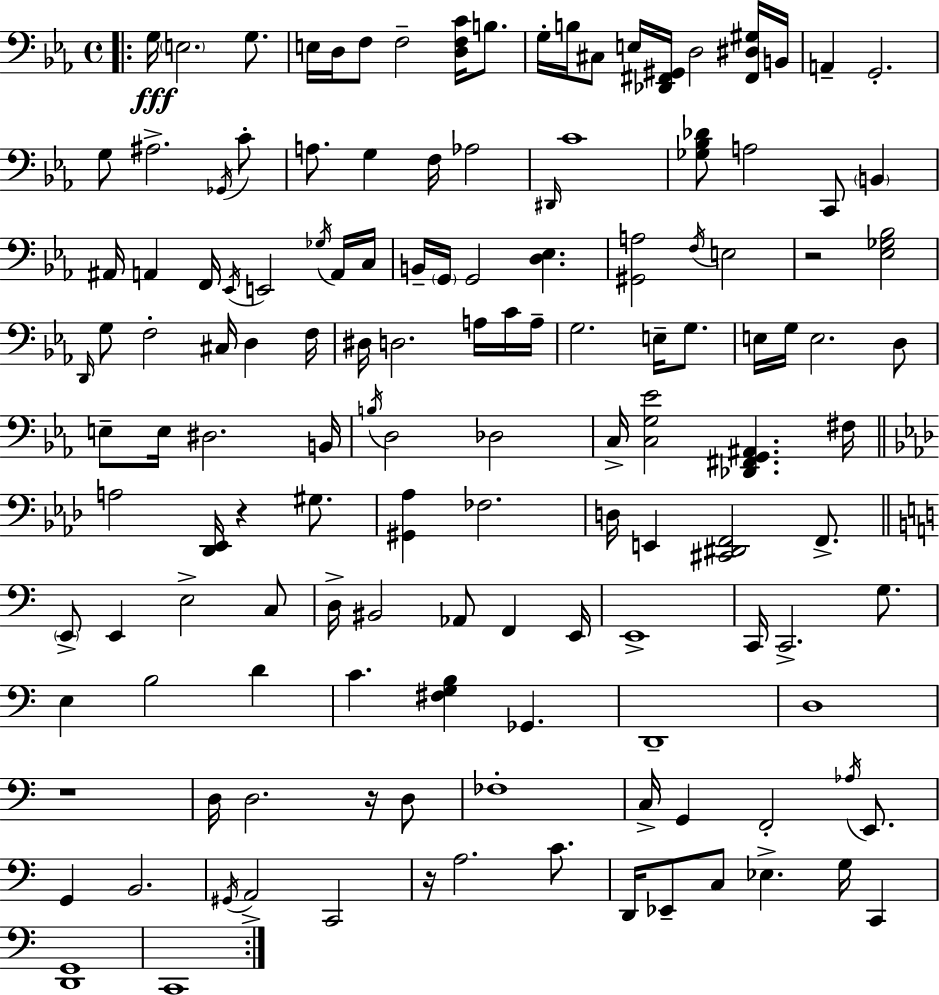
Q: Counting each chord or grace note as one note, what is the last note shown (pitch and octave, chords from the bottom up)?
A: C2